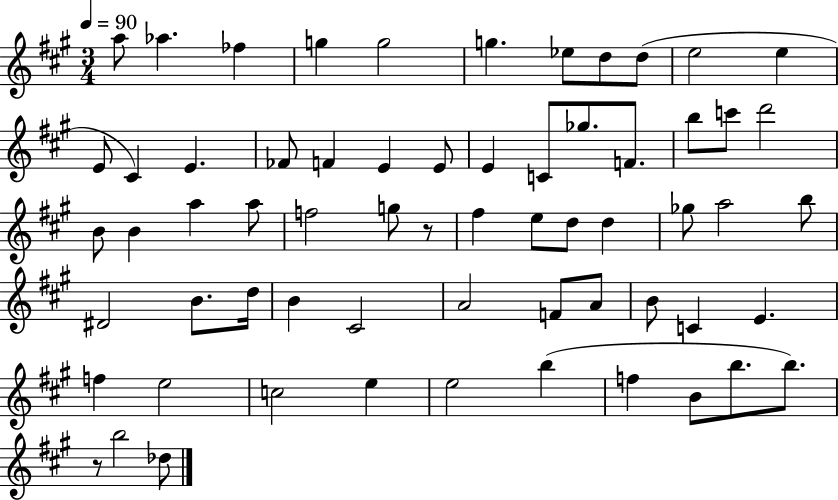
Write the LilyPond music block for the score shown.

{
  \clef treble
  \numericTimeSignature
  \time 3/4
  \key a \major
  \tempo 4 = 90
  a''8 aes''4. fes''4 | g''4 g''2 | g''4. ees''8 d''8 d''8( | e''2 e''4 | \break e'8 cis'4) e'4. | fes'8 f'4 e'4 e'8 | e'4 c'8 ges''8. f'8. | b''8 c'''8 d'''2 | \break b'8 b'4 a''4 a''8 | f''2 g''8 r8 | fis''4 e''8 d''8 d''4 | ges''8 a''2 b''8 | \break dis'2 b'8. d''16 | b'4 cis'2 | a'2 f'8 a'8 | b'8 c'4 e'4. | \break f''4 e''2 | c''2 e''4 | e''2 b''4( | f''4 b'8 b''8. b''8.) | \break r8 b''2 des''8 | \bar "|."
}